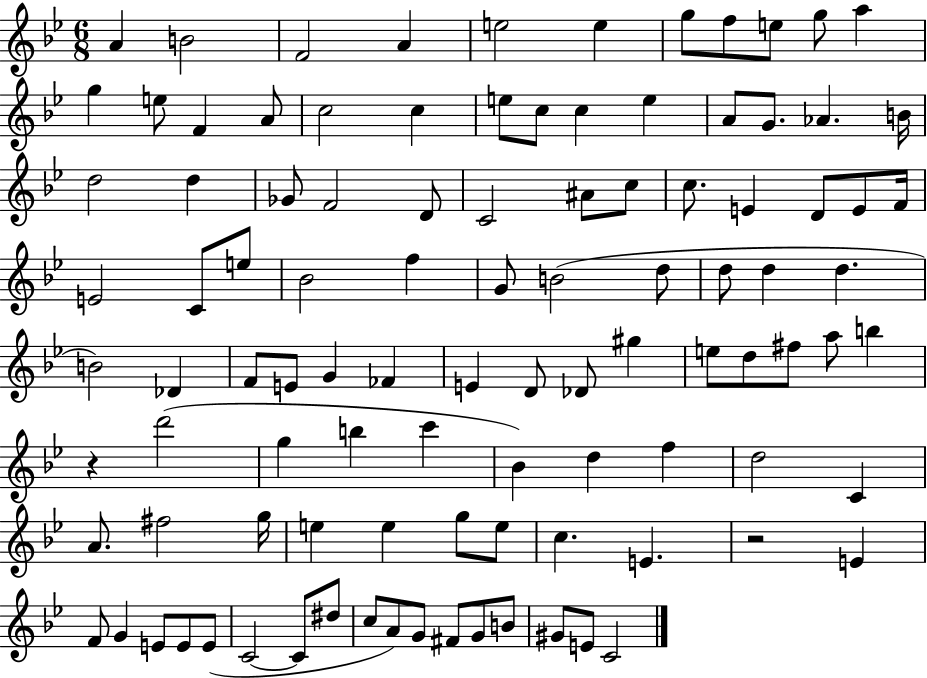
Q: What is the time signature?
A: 6/8